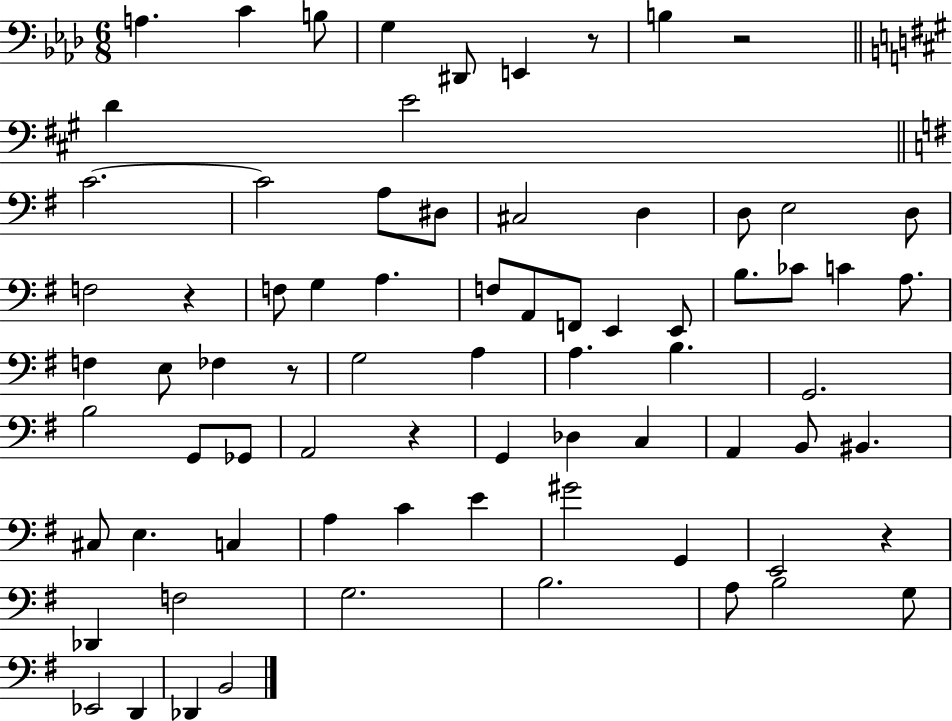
{
  \clef bass
  \numericTimeSignature
  \time 6/8
  \key aes \major
  a4. c'4 b8 | g4 dis,8 e,4 r8 | b4 r2 | \bar "||" \break \key a \major d'4 e'2 | \bar "||" \break \key g \major c'2.~ | c'2 a8 dis8 | cis2 d4 | d8 e2 d8 | \break f2 r4 | f8 g4 a4. | f8 a,8 f,8 e,4 e,8 | b8. ces'8 c'4 a8. | \break f4 e8 fes4 r8 | g2 a4 | a4. b4. | g,2. | \break b2 g,8 ges,8 | a,2 r4 | g,4 des4 c4 | a,4 b,8 bis,4. | \break cis8 e4. c4 | a4 c'4 e'4 | gis'2 g,4 | e,2 r4 | \break des,4 f2 | g2. | b2. | a8 b2 g8 | \break ees,2 d,4 | des,4 b,2 | \bar "|."
}